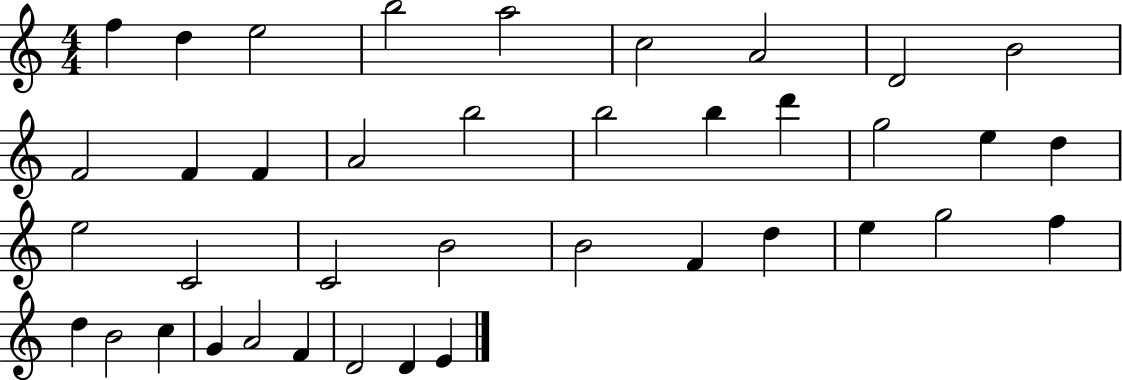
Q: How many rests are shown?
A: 0